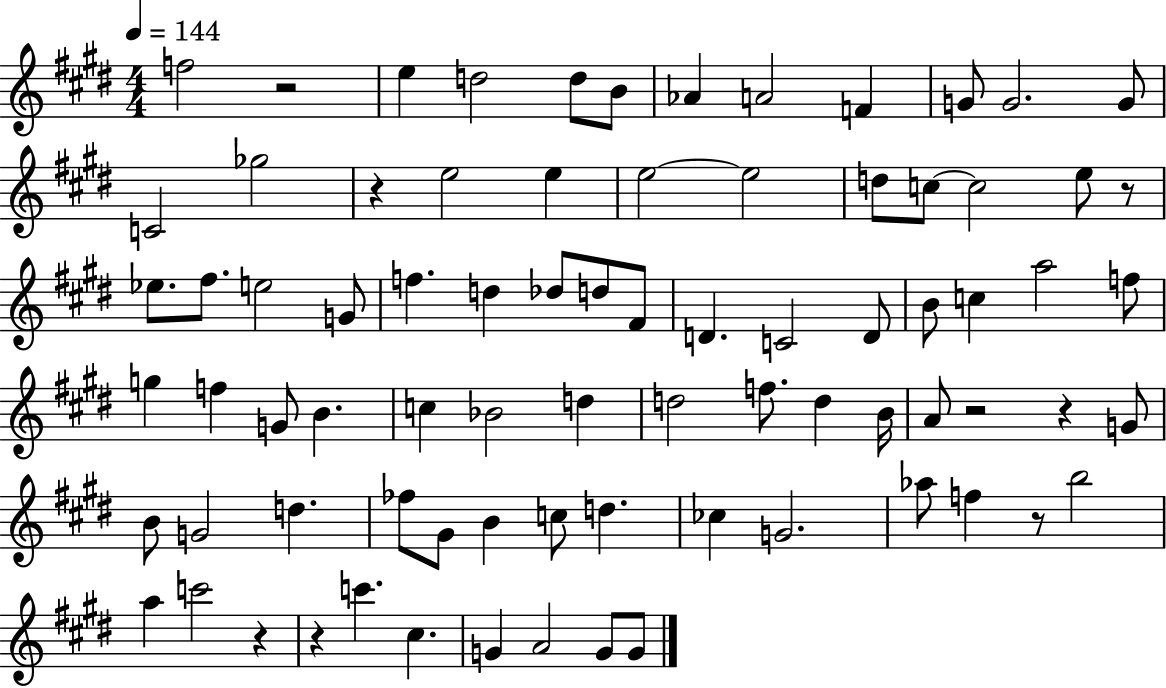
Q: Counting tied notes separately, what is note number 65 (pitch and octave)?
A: C6